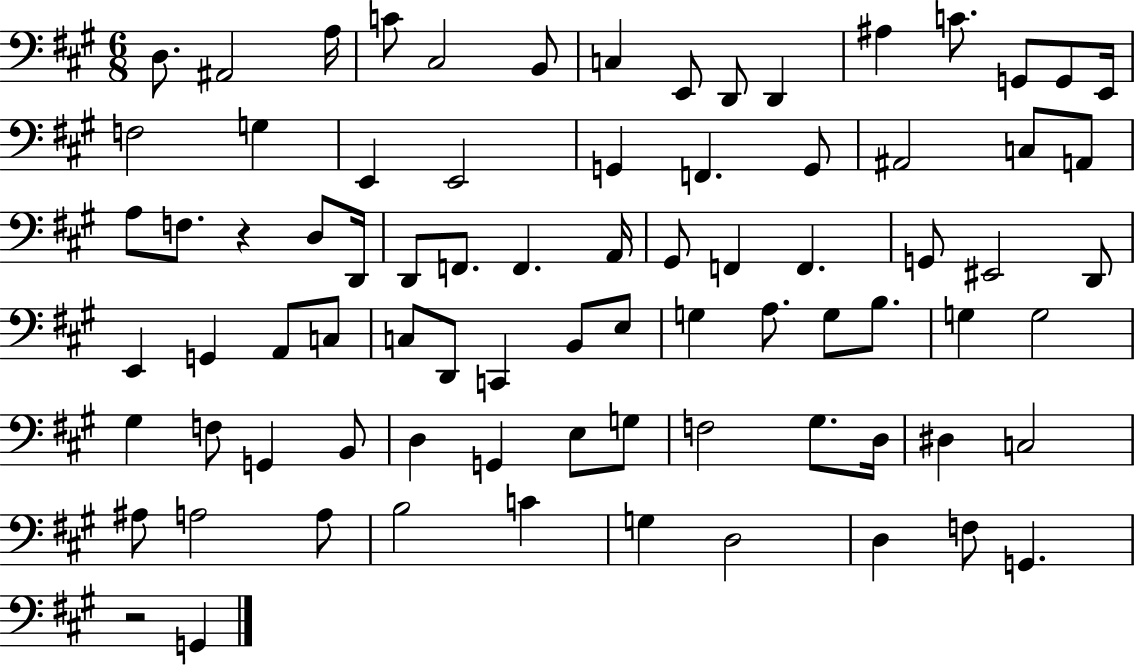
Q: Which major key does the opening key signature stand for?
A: A major